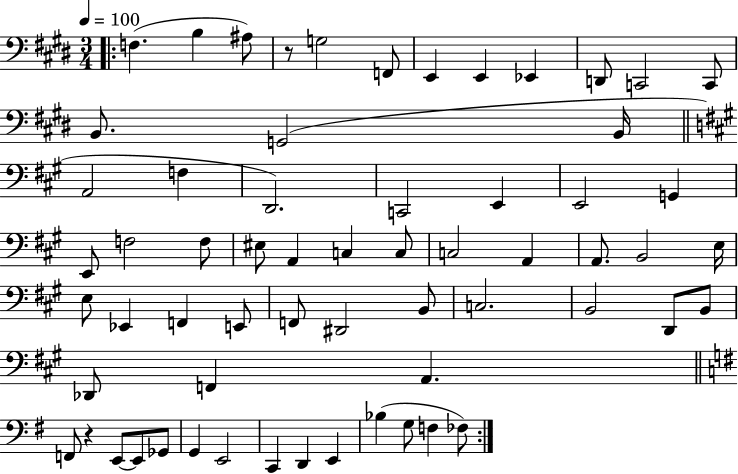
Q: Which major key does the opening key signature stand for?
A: E major